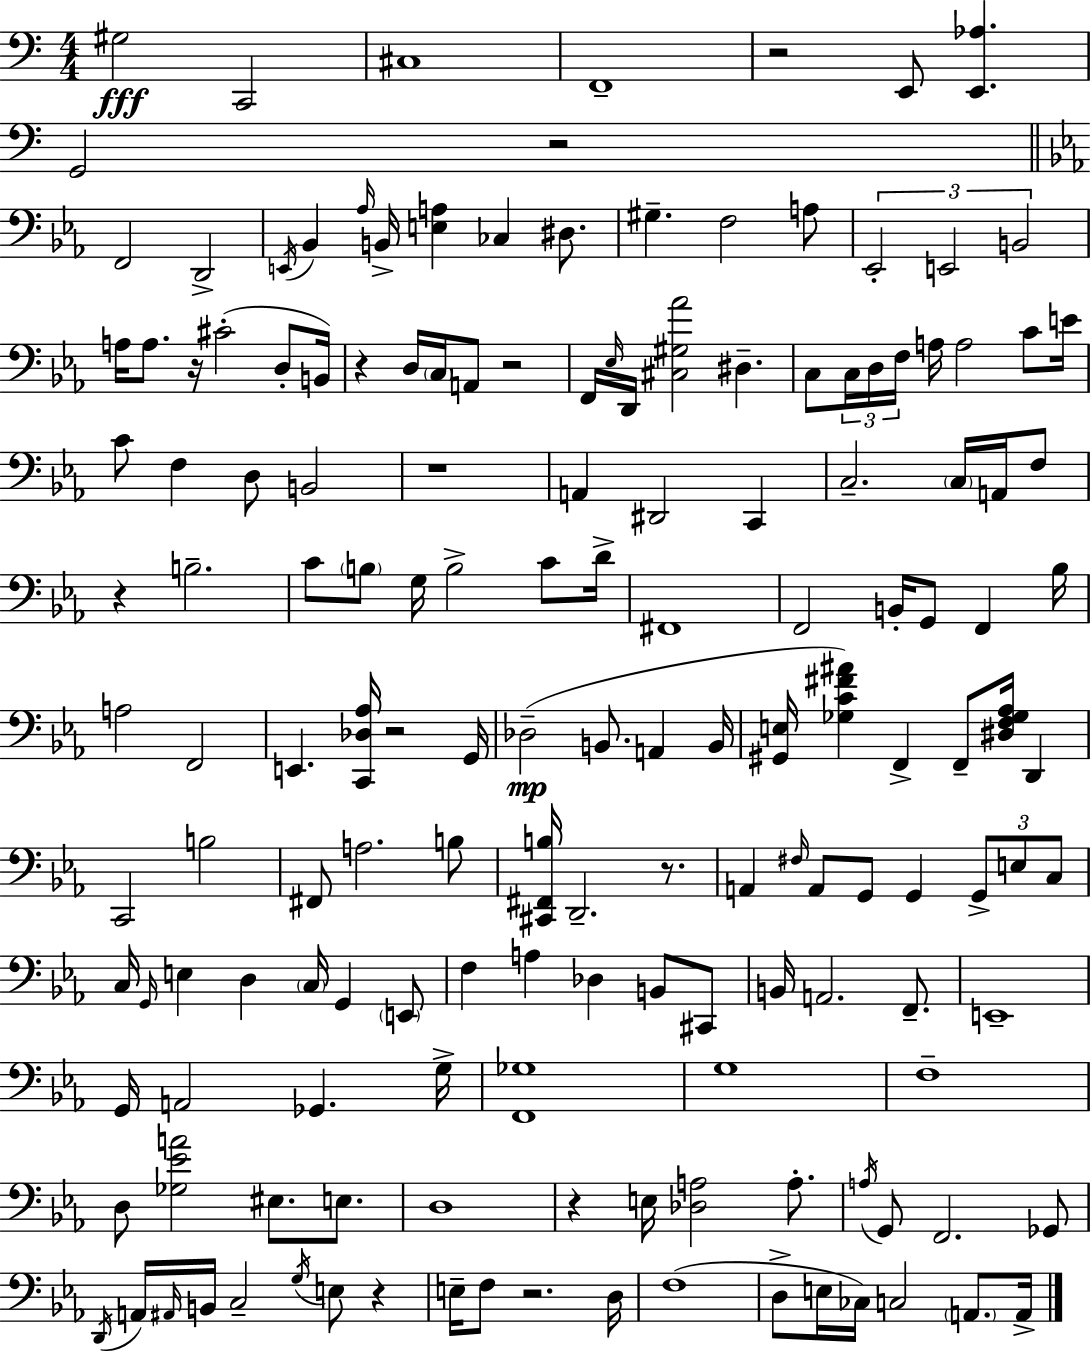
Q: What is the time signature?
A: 4/4